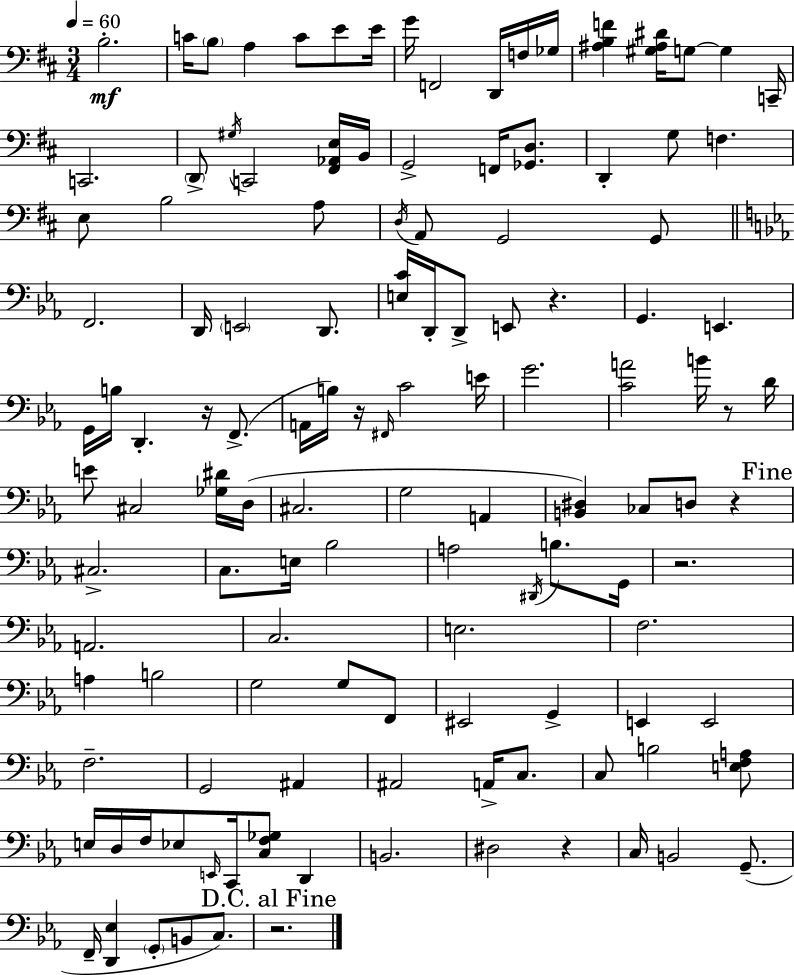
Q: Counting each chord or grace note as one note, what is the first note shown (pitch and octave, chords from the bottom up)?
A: B3